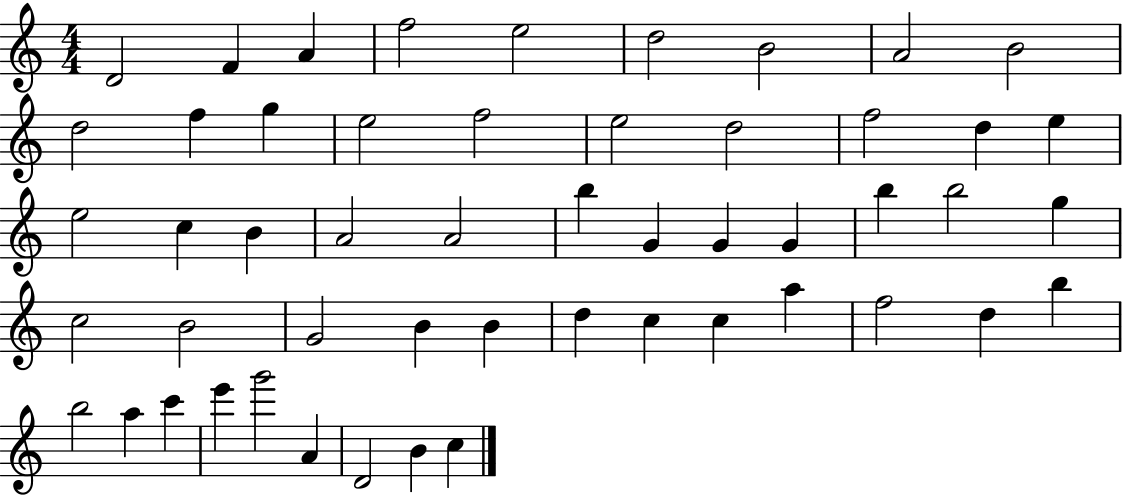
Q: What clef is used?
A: treble